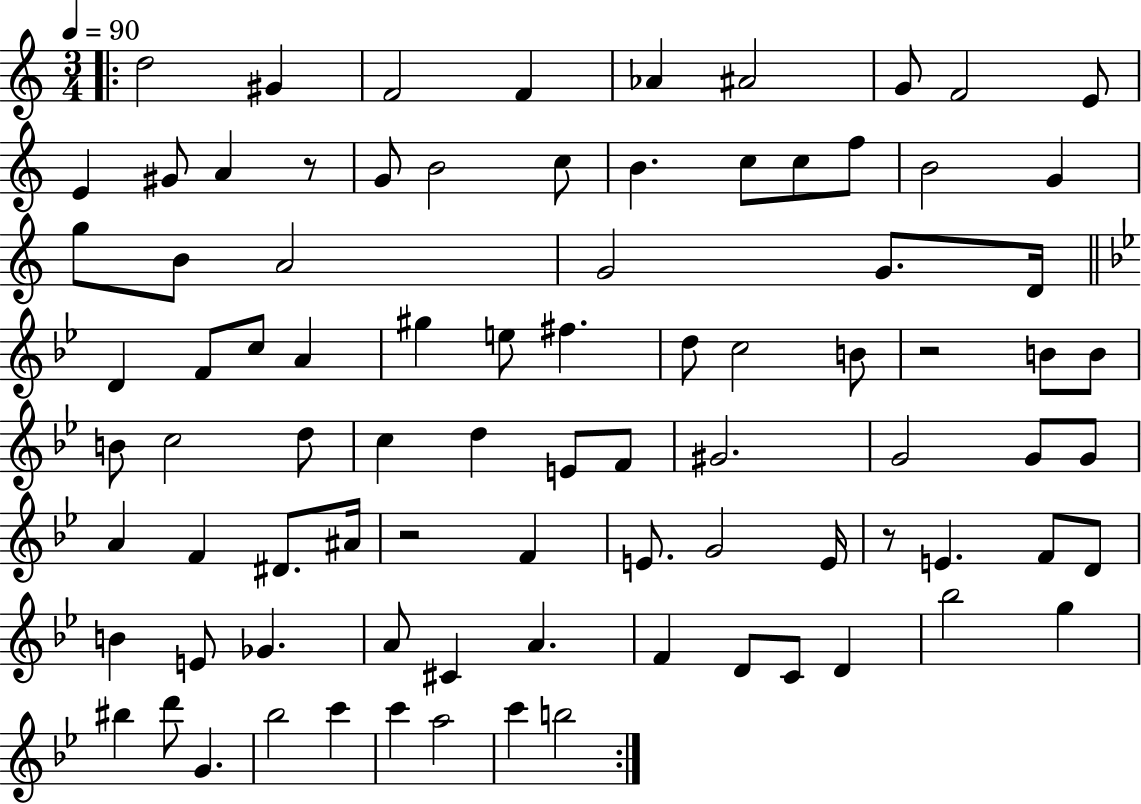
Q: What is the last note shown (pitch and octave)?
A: B5